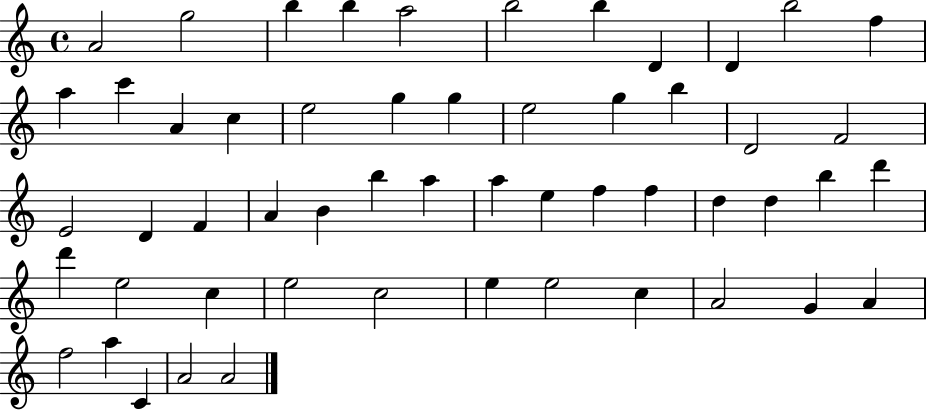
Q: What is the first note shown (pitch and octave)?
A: A4